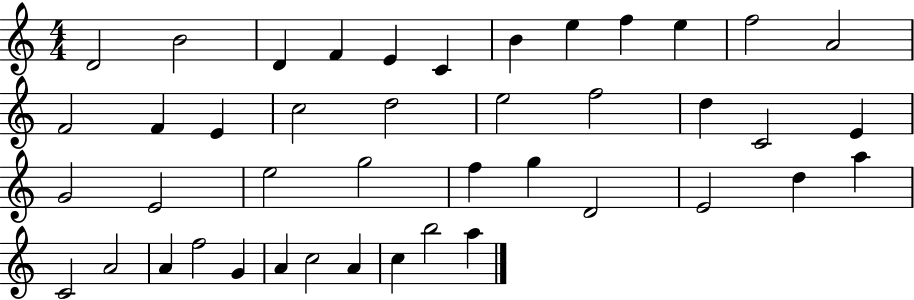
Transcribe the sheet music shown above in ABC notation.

X:1
T:
M:4/4
L:1/8
K:C
D4 B4 | D2 F2 E2 C2 | B2 e2 f2 e2 | f4 A4 |
F4 F2 E2 | c4 d4 | e4 f4 | d2 C4 E2 |
G4 E4 | e4 g4 | f2 g2 D4 | E4 d2 a2 |
C4 A4 | A2 f4 G2 | A2 c4 A2 | c2 b4 a2 |]